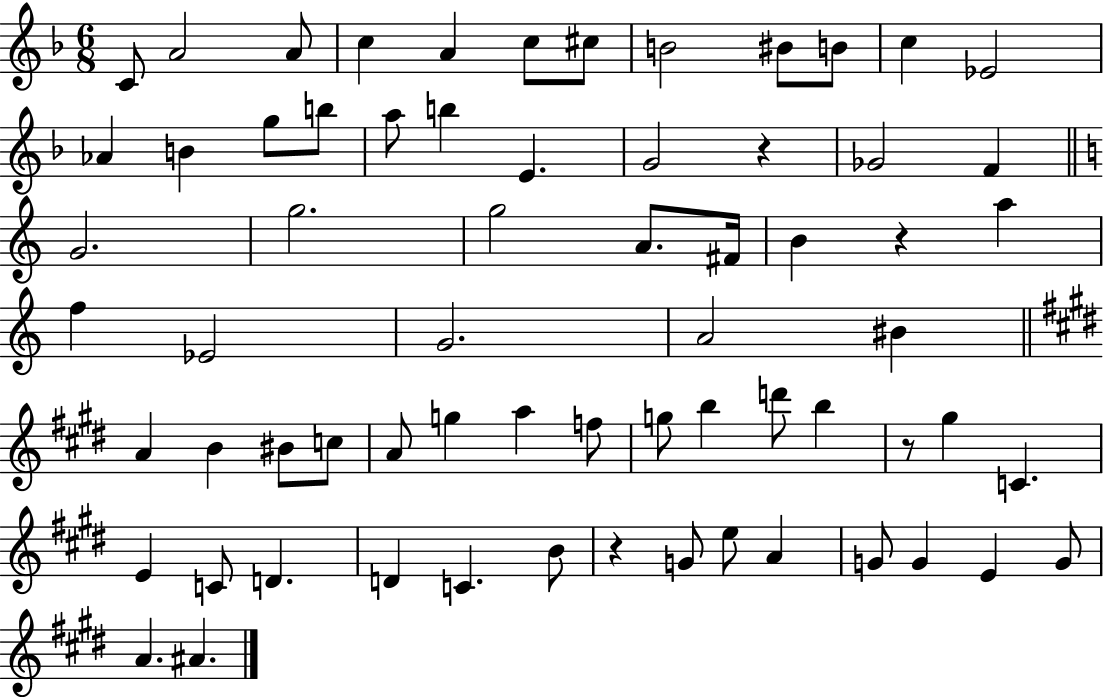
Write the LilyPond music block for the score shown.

{
  \clef treble
  \numericTimeSignature
  \time 6/8
  \key f \major
  c'8 a'2 a'8 | c''4 a'4 c''8 cis''8 | b'2 bis'8 b'8 | c''4 ees'2 | \break aes'4 b'4 g''8 b''8 | a''8 b''4 e'4. | g'2 r4 | ges'2 f'4 | \break \bar "||" \break \key a \minor g'2. | g''2. | g''2 a'8. fis'16 | b'4 r4 a''4 | \break f''4 ees'2 | g'2. | a'2 bis'4 | \bar "||" \break \key e \major a'4 b'4 bis'8 c''8 | a'8 g''4 a''4 f''8 | g''8 b''4 d'''8 b''4 | r8 gis''4 c'4. | \break e'4 c'8 d'4. | d'4 c'4. b'8 | r4 g'8 e''8 a'4 | g'8 g'4 e'4 g'8 | \break a'4. ais'4. | \bar "|."
}